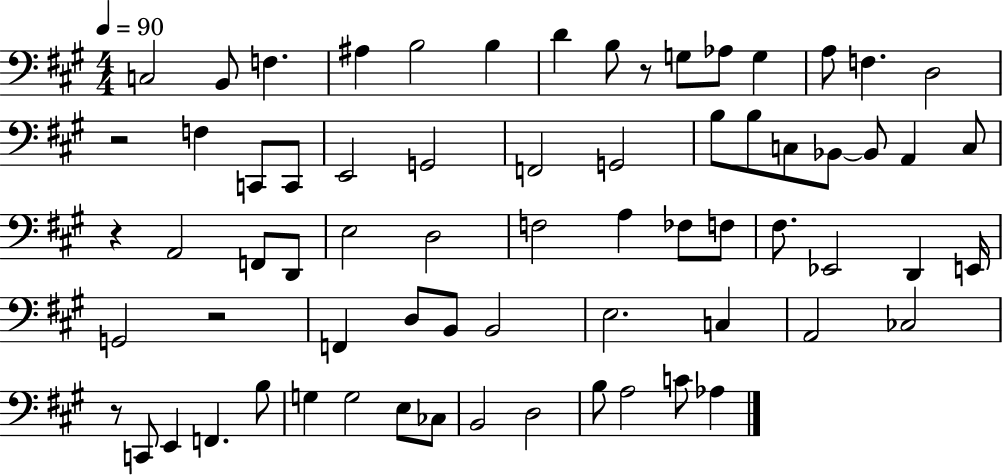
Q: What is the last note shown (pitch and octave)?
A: Ab3